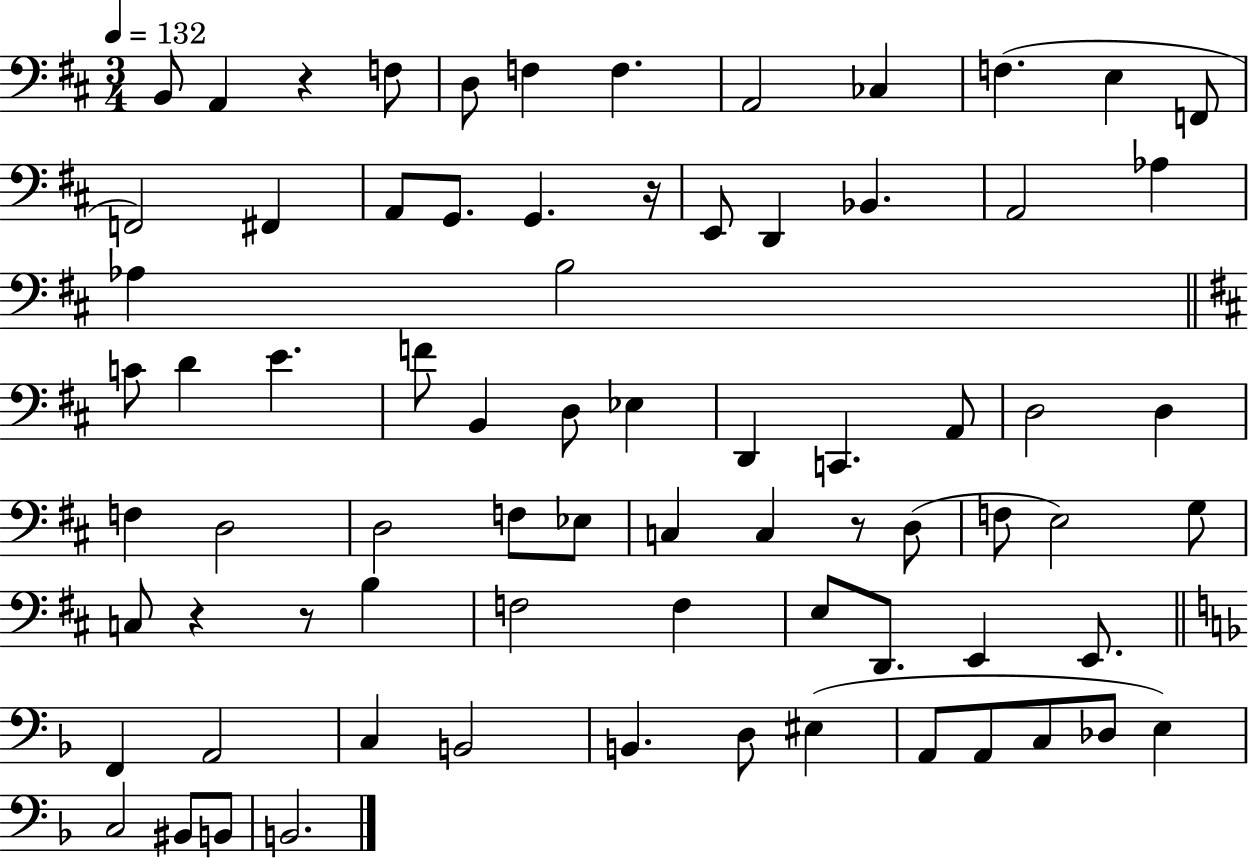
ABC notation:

X:1
T:
M:3/4
L:1/8
Q:1/4=132
K:D clef=bass
B,, A,,2 z2 =F, | D, =F,2 =F,3 | A,,4 _C,2 | (=F,3 E,2 =F,, |
=F,,4) ^F,,2 | A,, G,,3/2 G,,3 z/2 | E,, D,,2 _B,,3 | A,,4 _A,2 |
_A,2 B,4 ||
K:D clef=bass
=C D2 E3 | =F B,,2 D, _E,2 | D,,2 =C,,3 A,, | D,4 D,2 |
=F,2 D,4 | D,4 =F, _E, | =C,2 =C,2 z (D, | =F, E,4) G, |
=C, z2 z B,2 | =F,4 =F,2 | E, D,,3/2 E,,2 E,,3/2 ||
K:F clef=bass
F,,2 A,,4 | C,2 =B,,4 | =B,,3 D, (^E,2 | A,, A,, C, _D, E,2) |
C,4 ^B,, =B,, | =B,,6 |]